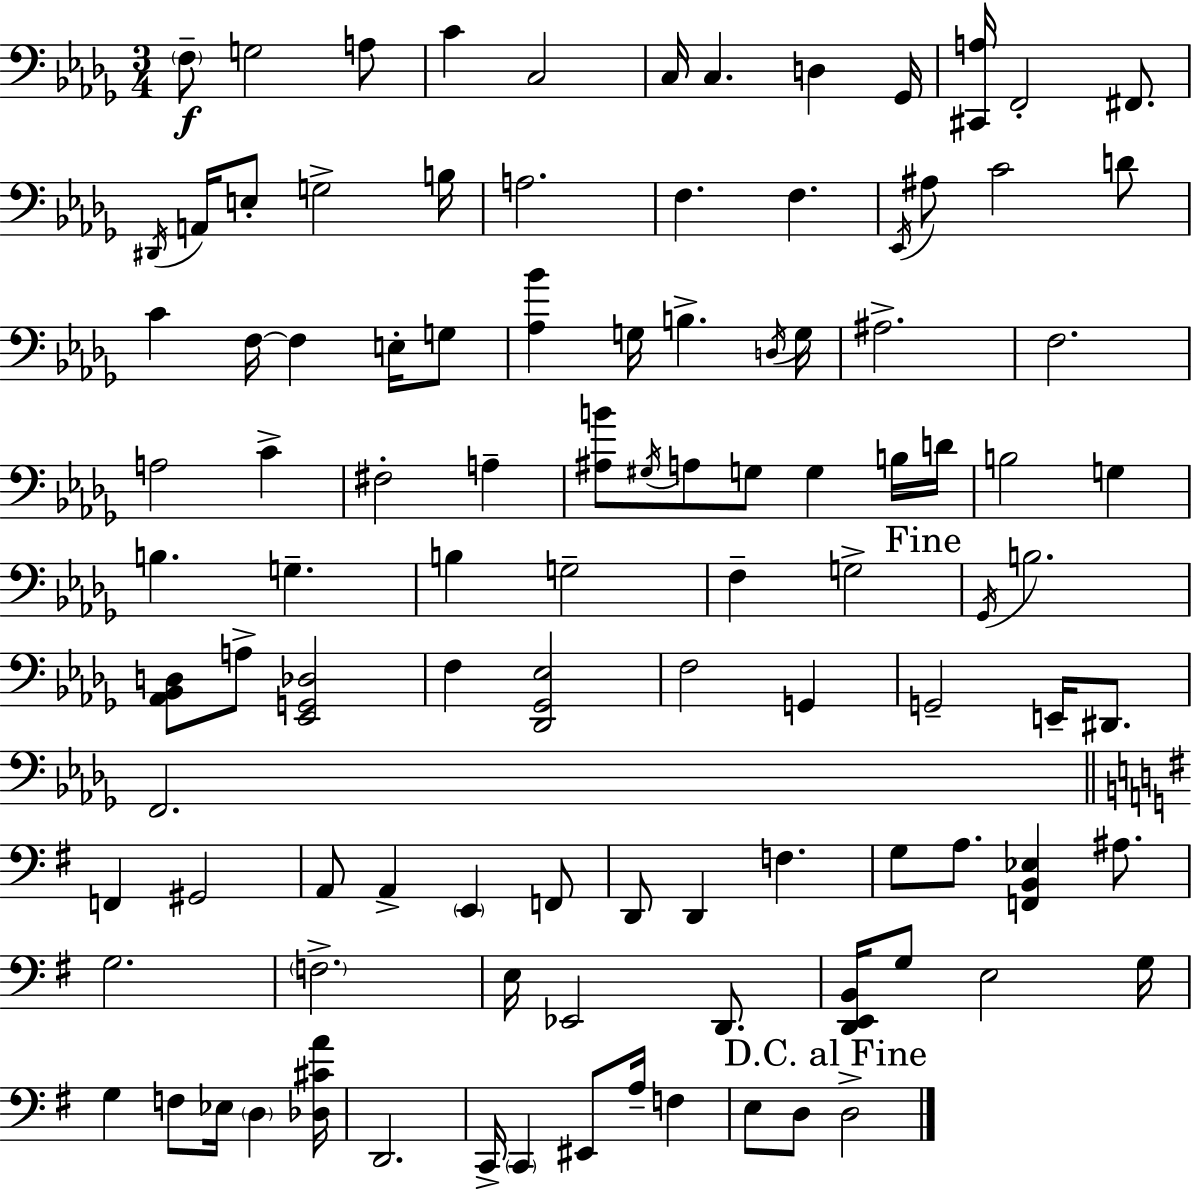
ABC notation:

X:1
T:
M:3/4
L:1/8
K:Bbm clef=bass
!f!!tenuto!F, =G,4 =A, | C2 C,4 | C,/2 C,3 =D,2 G,,/2 | [^C,,=A,]/2 .F,,4 ^F,,3/2 |
{/^D,,/2} =A,,/2 .=E, !accent!=G,4 =B,/2 | =A,6 | F,3 F,3 | {/E,,/2} ^A, C4 =D |
C2 F,/2- F,2 .=E,/2 =G, | [A,B]2 =G,/2 !accent!=B,3 {/=D,/2} =G,/2 | !accent!^A,6 | F,6 |
=A,4 !accent!C2 | .^F,4 !tenuto!=A,2 | [^A,=B] {/^G,/2} =A, =G, =G,2 =B,/2 =D/2 | =B,4 =G,2 |
=B,3 !tenuto!=G,3 | =B,2 !tenuto!=G,4 | !tenuto!F,2 !accent!=G,4 "^Fine"| {/G,,/2} =B,6 |
[A,,B,,=D,] !accent!=A, [E,,=G,,_D,]4 | F,2 [D,,G,,E,]4 | F,4 =G,,2 | !tenuto!=G,,4 !tenuto!=E,,/2 ^D,,3/2 |
F,,6 ||
K:G clef=bass
=F,,2 ^G,,4 | A,, !accent!A,,2 E,,2 =F,, | D,, D,,2 =F,3 | G, A,3/2 [=F,,B,,_E,]2 ^A,3/2 |
G,6 | !accent!=F,6 | E,/2 _E,,4 D,,3/2 | [D,,E,,B,,]/2 G, E,4 G,/2 |
G,2 =F, _E,/2 D,2 [_D,^CA]/2 | D,,6 | !accent!C,,/2 C,,2 ^E,, !tenuto!A,/2 =F,2 | E, D, !accent!D,4 "^D.C. al Fine"|]